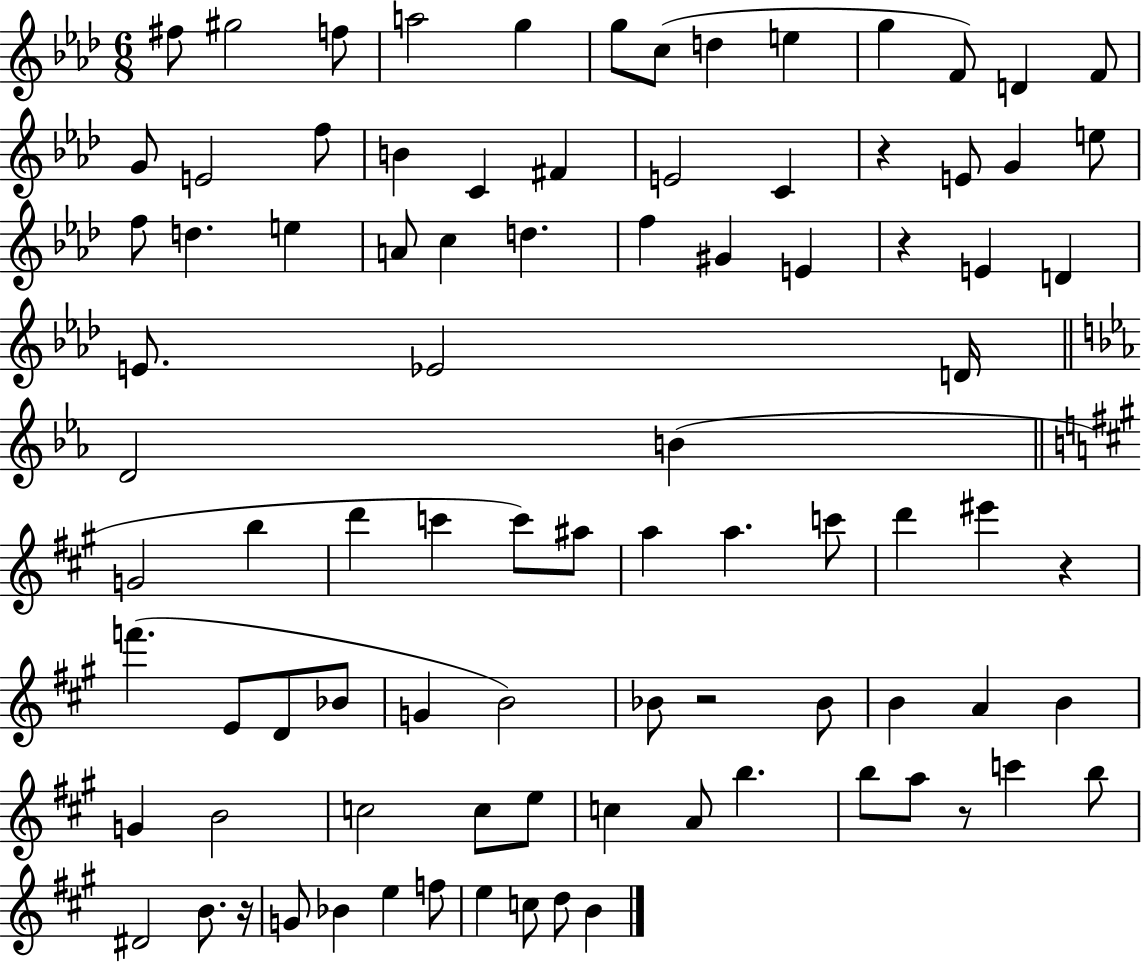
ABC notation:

X:1
T:
M:6/8
L:1/8
K:Ab
^f ^g4 =f | =a4 g2 | g (c =d2 =e2 | g2 F) =D2 F |
G =E4 f | =B2 C2 ^F2 | =E4 C2 | z2 =E G2 =e |
f =d3 =e2 | =A c2 =d3 | f2 ^G2 =E2 | z2 =E2 =D2 |
=E3/2 _E4 =D/2 ||
K:Eb
D4 (=B2 ||
K:A
=G4 b2 | d'2 =c'2 =c') ^a | a2 a3 =c' | d'2 ^e'2 z2 |
(=f'3 E D _B | =G2 B4) | _B z4 _B | B2 A2 B2 |
=G2 B4 | =c4 =c e | =c2 A b3 | b a z =c'2 b |
^D4 B3/2 z/2 | =G _B2 e2 =f | e2 =c d B2 |]